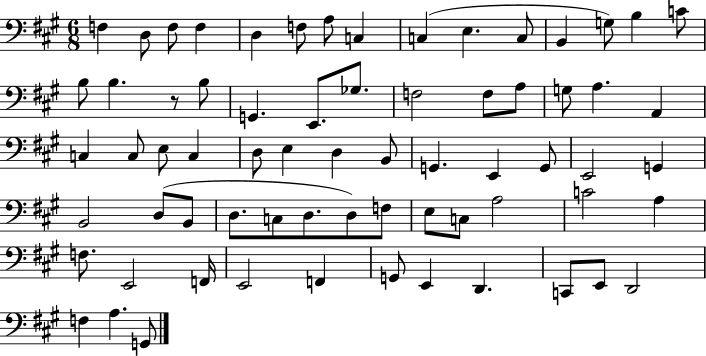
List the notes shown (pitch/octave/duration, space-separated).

F3/q D3/e F3/e F3/q D3/q F3/e A3/e C3/q C3/q E3/q. C3/e B2/q G3/e B3/q C4/e B3/e B3/q. R/e B3/e G2/q. E2/e. Gb3/e. F3/h F3/e A3/e G3/e A3/q. A2/q C3/q C3/e E3/e C3/q D3/e E3/q D3/q B2/e G2/q. E2/q G2/e E2/h G2/q B2/h D3/e B2/e D3/e. C3/e D3/e. D3/e F3/e E3/e C3/e A3/h C4/h A3/q F3/e. E2/h F2/s E2/h F2/q G2/e E2/q D2/q. C2/e E2/e D2/h F3/q A3/q. G2/e